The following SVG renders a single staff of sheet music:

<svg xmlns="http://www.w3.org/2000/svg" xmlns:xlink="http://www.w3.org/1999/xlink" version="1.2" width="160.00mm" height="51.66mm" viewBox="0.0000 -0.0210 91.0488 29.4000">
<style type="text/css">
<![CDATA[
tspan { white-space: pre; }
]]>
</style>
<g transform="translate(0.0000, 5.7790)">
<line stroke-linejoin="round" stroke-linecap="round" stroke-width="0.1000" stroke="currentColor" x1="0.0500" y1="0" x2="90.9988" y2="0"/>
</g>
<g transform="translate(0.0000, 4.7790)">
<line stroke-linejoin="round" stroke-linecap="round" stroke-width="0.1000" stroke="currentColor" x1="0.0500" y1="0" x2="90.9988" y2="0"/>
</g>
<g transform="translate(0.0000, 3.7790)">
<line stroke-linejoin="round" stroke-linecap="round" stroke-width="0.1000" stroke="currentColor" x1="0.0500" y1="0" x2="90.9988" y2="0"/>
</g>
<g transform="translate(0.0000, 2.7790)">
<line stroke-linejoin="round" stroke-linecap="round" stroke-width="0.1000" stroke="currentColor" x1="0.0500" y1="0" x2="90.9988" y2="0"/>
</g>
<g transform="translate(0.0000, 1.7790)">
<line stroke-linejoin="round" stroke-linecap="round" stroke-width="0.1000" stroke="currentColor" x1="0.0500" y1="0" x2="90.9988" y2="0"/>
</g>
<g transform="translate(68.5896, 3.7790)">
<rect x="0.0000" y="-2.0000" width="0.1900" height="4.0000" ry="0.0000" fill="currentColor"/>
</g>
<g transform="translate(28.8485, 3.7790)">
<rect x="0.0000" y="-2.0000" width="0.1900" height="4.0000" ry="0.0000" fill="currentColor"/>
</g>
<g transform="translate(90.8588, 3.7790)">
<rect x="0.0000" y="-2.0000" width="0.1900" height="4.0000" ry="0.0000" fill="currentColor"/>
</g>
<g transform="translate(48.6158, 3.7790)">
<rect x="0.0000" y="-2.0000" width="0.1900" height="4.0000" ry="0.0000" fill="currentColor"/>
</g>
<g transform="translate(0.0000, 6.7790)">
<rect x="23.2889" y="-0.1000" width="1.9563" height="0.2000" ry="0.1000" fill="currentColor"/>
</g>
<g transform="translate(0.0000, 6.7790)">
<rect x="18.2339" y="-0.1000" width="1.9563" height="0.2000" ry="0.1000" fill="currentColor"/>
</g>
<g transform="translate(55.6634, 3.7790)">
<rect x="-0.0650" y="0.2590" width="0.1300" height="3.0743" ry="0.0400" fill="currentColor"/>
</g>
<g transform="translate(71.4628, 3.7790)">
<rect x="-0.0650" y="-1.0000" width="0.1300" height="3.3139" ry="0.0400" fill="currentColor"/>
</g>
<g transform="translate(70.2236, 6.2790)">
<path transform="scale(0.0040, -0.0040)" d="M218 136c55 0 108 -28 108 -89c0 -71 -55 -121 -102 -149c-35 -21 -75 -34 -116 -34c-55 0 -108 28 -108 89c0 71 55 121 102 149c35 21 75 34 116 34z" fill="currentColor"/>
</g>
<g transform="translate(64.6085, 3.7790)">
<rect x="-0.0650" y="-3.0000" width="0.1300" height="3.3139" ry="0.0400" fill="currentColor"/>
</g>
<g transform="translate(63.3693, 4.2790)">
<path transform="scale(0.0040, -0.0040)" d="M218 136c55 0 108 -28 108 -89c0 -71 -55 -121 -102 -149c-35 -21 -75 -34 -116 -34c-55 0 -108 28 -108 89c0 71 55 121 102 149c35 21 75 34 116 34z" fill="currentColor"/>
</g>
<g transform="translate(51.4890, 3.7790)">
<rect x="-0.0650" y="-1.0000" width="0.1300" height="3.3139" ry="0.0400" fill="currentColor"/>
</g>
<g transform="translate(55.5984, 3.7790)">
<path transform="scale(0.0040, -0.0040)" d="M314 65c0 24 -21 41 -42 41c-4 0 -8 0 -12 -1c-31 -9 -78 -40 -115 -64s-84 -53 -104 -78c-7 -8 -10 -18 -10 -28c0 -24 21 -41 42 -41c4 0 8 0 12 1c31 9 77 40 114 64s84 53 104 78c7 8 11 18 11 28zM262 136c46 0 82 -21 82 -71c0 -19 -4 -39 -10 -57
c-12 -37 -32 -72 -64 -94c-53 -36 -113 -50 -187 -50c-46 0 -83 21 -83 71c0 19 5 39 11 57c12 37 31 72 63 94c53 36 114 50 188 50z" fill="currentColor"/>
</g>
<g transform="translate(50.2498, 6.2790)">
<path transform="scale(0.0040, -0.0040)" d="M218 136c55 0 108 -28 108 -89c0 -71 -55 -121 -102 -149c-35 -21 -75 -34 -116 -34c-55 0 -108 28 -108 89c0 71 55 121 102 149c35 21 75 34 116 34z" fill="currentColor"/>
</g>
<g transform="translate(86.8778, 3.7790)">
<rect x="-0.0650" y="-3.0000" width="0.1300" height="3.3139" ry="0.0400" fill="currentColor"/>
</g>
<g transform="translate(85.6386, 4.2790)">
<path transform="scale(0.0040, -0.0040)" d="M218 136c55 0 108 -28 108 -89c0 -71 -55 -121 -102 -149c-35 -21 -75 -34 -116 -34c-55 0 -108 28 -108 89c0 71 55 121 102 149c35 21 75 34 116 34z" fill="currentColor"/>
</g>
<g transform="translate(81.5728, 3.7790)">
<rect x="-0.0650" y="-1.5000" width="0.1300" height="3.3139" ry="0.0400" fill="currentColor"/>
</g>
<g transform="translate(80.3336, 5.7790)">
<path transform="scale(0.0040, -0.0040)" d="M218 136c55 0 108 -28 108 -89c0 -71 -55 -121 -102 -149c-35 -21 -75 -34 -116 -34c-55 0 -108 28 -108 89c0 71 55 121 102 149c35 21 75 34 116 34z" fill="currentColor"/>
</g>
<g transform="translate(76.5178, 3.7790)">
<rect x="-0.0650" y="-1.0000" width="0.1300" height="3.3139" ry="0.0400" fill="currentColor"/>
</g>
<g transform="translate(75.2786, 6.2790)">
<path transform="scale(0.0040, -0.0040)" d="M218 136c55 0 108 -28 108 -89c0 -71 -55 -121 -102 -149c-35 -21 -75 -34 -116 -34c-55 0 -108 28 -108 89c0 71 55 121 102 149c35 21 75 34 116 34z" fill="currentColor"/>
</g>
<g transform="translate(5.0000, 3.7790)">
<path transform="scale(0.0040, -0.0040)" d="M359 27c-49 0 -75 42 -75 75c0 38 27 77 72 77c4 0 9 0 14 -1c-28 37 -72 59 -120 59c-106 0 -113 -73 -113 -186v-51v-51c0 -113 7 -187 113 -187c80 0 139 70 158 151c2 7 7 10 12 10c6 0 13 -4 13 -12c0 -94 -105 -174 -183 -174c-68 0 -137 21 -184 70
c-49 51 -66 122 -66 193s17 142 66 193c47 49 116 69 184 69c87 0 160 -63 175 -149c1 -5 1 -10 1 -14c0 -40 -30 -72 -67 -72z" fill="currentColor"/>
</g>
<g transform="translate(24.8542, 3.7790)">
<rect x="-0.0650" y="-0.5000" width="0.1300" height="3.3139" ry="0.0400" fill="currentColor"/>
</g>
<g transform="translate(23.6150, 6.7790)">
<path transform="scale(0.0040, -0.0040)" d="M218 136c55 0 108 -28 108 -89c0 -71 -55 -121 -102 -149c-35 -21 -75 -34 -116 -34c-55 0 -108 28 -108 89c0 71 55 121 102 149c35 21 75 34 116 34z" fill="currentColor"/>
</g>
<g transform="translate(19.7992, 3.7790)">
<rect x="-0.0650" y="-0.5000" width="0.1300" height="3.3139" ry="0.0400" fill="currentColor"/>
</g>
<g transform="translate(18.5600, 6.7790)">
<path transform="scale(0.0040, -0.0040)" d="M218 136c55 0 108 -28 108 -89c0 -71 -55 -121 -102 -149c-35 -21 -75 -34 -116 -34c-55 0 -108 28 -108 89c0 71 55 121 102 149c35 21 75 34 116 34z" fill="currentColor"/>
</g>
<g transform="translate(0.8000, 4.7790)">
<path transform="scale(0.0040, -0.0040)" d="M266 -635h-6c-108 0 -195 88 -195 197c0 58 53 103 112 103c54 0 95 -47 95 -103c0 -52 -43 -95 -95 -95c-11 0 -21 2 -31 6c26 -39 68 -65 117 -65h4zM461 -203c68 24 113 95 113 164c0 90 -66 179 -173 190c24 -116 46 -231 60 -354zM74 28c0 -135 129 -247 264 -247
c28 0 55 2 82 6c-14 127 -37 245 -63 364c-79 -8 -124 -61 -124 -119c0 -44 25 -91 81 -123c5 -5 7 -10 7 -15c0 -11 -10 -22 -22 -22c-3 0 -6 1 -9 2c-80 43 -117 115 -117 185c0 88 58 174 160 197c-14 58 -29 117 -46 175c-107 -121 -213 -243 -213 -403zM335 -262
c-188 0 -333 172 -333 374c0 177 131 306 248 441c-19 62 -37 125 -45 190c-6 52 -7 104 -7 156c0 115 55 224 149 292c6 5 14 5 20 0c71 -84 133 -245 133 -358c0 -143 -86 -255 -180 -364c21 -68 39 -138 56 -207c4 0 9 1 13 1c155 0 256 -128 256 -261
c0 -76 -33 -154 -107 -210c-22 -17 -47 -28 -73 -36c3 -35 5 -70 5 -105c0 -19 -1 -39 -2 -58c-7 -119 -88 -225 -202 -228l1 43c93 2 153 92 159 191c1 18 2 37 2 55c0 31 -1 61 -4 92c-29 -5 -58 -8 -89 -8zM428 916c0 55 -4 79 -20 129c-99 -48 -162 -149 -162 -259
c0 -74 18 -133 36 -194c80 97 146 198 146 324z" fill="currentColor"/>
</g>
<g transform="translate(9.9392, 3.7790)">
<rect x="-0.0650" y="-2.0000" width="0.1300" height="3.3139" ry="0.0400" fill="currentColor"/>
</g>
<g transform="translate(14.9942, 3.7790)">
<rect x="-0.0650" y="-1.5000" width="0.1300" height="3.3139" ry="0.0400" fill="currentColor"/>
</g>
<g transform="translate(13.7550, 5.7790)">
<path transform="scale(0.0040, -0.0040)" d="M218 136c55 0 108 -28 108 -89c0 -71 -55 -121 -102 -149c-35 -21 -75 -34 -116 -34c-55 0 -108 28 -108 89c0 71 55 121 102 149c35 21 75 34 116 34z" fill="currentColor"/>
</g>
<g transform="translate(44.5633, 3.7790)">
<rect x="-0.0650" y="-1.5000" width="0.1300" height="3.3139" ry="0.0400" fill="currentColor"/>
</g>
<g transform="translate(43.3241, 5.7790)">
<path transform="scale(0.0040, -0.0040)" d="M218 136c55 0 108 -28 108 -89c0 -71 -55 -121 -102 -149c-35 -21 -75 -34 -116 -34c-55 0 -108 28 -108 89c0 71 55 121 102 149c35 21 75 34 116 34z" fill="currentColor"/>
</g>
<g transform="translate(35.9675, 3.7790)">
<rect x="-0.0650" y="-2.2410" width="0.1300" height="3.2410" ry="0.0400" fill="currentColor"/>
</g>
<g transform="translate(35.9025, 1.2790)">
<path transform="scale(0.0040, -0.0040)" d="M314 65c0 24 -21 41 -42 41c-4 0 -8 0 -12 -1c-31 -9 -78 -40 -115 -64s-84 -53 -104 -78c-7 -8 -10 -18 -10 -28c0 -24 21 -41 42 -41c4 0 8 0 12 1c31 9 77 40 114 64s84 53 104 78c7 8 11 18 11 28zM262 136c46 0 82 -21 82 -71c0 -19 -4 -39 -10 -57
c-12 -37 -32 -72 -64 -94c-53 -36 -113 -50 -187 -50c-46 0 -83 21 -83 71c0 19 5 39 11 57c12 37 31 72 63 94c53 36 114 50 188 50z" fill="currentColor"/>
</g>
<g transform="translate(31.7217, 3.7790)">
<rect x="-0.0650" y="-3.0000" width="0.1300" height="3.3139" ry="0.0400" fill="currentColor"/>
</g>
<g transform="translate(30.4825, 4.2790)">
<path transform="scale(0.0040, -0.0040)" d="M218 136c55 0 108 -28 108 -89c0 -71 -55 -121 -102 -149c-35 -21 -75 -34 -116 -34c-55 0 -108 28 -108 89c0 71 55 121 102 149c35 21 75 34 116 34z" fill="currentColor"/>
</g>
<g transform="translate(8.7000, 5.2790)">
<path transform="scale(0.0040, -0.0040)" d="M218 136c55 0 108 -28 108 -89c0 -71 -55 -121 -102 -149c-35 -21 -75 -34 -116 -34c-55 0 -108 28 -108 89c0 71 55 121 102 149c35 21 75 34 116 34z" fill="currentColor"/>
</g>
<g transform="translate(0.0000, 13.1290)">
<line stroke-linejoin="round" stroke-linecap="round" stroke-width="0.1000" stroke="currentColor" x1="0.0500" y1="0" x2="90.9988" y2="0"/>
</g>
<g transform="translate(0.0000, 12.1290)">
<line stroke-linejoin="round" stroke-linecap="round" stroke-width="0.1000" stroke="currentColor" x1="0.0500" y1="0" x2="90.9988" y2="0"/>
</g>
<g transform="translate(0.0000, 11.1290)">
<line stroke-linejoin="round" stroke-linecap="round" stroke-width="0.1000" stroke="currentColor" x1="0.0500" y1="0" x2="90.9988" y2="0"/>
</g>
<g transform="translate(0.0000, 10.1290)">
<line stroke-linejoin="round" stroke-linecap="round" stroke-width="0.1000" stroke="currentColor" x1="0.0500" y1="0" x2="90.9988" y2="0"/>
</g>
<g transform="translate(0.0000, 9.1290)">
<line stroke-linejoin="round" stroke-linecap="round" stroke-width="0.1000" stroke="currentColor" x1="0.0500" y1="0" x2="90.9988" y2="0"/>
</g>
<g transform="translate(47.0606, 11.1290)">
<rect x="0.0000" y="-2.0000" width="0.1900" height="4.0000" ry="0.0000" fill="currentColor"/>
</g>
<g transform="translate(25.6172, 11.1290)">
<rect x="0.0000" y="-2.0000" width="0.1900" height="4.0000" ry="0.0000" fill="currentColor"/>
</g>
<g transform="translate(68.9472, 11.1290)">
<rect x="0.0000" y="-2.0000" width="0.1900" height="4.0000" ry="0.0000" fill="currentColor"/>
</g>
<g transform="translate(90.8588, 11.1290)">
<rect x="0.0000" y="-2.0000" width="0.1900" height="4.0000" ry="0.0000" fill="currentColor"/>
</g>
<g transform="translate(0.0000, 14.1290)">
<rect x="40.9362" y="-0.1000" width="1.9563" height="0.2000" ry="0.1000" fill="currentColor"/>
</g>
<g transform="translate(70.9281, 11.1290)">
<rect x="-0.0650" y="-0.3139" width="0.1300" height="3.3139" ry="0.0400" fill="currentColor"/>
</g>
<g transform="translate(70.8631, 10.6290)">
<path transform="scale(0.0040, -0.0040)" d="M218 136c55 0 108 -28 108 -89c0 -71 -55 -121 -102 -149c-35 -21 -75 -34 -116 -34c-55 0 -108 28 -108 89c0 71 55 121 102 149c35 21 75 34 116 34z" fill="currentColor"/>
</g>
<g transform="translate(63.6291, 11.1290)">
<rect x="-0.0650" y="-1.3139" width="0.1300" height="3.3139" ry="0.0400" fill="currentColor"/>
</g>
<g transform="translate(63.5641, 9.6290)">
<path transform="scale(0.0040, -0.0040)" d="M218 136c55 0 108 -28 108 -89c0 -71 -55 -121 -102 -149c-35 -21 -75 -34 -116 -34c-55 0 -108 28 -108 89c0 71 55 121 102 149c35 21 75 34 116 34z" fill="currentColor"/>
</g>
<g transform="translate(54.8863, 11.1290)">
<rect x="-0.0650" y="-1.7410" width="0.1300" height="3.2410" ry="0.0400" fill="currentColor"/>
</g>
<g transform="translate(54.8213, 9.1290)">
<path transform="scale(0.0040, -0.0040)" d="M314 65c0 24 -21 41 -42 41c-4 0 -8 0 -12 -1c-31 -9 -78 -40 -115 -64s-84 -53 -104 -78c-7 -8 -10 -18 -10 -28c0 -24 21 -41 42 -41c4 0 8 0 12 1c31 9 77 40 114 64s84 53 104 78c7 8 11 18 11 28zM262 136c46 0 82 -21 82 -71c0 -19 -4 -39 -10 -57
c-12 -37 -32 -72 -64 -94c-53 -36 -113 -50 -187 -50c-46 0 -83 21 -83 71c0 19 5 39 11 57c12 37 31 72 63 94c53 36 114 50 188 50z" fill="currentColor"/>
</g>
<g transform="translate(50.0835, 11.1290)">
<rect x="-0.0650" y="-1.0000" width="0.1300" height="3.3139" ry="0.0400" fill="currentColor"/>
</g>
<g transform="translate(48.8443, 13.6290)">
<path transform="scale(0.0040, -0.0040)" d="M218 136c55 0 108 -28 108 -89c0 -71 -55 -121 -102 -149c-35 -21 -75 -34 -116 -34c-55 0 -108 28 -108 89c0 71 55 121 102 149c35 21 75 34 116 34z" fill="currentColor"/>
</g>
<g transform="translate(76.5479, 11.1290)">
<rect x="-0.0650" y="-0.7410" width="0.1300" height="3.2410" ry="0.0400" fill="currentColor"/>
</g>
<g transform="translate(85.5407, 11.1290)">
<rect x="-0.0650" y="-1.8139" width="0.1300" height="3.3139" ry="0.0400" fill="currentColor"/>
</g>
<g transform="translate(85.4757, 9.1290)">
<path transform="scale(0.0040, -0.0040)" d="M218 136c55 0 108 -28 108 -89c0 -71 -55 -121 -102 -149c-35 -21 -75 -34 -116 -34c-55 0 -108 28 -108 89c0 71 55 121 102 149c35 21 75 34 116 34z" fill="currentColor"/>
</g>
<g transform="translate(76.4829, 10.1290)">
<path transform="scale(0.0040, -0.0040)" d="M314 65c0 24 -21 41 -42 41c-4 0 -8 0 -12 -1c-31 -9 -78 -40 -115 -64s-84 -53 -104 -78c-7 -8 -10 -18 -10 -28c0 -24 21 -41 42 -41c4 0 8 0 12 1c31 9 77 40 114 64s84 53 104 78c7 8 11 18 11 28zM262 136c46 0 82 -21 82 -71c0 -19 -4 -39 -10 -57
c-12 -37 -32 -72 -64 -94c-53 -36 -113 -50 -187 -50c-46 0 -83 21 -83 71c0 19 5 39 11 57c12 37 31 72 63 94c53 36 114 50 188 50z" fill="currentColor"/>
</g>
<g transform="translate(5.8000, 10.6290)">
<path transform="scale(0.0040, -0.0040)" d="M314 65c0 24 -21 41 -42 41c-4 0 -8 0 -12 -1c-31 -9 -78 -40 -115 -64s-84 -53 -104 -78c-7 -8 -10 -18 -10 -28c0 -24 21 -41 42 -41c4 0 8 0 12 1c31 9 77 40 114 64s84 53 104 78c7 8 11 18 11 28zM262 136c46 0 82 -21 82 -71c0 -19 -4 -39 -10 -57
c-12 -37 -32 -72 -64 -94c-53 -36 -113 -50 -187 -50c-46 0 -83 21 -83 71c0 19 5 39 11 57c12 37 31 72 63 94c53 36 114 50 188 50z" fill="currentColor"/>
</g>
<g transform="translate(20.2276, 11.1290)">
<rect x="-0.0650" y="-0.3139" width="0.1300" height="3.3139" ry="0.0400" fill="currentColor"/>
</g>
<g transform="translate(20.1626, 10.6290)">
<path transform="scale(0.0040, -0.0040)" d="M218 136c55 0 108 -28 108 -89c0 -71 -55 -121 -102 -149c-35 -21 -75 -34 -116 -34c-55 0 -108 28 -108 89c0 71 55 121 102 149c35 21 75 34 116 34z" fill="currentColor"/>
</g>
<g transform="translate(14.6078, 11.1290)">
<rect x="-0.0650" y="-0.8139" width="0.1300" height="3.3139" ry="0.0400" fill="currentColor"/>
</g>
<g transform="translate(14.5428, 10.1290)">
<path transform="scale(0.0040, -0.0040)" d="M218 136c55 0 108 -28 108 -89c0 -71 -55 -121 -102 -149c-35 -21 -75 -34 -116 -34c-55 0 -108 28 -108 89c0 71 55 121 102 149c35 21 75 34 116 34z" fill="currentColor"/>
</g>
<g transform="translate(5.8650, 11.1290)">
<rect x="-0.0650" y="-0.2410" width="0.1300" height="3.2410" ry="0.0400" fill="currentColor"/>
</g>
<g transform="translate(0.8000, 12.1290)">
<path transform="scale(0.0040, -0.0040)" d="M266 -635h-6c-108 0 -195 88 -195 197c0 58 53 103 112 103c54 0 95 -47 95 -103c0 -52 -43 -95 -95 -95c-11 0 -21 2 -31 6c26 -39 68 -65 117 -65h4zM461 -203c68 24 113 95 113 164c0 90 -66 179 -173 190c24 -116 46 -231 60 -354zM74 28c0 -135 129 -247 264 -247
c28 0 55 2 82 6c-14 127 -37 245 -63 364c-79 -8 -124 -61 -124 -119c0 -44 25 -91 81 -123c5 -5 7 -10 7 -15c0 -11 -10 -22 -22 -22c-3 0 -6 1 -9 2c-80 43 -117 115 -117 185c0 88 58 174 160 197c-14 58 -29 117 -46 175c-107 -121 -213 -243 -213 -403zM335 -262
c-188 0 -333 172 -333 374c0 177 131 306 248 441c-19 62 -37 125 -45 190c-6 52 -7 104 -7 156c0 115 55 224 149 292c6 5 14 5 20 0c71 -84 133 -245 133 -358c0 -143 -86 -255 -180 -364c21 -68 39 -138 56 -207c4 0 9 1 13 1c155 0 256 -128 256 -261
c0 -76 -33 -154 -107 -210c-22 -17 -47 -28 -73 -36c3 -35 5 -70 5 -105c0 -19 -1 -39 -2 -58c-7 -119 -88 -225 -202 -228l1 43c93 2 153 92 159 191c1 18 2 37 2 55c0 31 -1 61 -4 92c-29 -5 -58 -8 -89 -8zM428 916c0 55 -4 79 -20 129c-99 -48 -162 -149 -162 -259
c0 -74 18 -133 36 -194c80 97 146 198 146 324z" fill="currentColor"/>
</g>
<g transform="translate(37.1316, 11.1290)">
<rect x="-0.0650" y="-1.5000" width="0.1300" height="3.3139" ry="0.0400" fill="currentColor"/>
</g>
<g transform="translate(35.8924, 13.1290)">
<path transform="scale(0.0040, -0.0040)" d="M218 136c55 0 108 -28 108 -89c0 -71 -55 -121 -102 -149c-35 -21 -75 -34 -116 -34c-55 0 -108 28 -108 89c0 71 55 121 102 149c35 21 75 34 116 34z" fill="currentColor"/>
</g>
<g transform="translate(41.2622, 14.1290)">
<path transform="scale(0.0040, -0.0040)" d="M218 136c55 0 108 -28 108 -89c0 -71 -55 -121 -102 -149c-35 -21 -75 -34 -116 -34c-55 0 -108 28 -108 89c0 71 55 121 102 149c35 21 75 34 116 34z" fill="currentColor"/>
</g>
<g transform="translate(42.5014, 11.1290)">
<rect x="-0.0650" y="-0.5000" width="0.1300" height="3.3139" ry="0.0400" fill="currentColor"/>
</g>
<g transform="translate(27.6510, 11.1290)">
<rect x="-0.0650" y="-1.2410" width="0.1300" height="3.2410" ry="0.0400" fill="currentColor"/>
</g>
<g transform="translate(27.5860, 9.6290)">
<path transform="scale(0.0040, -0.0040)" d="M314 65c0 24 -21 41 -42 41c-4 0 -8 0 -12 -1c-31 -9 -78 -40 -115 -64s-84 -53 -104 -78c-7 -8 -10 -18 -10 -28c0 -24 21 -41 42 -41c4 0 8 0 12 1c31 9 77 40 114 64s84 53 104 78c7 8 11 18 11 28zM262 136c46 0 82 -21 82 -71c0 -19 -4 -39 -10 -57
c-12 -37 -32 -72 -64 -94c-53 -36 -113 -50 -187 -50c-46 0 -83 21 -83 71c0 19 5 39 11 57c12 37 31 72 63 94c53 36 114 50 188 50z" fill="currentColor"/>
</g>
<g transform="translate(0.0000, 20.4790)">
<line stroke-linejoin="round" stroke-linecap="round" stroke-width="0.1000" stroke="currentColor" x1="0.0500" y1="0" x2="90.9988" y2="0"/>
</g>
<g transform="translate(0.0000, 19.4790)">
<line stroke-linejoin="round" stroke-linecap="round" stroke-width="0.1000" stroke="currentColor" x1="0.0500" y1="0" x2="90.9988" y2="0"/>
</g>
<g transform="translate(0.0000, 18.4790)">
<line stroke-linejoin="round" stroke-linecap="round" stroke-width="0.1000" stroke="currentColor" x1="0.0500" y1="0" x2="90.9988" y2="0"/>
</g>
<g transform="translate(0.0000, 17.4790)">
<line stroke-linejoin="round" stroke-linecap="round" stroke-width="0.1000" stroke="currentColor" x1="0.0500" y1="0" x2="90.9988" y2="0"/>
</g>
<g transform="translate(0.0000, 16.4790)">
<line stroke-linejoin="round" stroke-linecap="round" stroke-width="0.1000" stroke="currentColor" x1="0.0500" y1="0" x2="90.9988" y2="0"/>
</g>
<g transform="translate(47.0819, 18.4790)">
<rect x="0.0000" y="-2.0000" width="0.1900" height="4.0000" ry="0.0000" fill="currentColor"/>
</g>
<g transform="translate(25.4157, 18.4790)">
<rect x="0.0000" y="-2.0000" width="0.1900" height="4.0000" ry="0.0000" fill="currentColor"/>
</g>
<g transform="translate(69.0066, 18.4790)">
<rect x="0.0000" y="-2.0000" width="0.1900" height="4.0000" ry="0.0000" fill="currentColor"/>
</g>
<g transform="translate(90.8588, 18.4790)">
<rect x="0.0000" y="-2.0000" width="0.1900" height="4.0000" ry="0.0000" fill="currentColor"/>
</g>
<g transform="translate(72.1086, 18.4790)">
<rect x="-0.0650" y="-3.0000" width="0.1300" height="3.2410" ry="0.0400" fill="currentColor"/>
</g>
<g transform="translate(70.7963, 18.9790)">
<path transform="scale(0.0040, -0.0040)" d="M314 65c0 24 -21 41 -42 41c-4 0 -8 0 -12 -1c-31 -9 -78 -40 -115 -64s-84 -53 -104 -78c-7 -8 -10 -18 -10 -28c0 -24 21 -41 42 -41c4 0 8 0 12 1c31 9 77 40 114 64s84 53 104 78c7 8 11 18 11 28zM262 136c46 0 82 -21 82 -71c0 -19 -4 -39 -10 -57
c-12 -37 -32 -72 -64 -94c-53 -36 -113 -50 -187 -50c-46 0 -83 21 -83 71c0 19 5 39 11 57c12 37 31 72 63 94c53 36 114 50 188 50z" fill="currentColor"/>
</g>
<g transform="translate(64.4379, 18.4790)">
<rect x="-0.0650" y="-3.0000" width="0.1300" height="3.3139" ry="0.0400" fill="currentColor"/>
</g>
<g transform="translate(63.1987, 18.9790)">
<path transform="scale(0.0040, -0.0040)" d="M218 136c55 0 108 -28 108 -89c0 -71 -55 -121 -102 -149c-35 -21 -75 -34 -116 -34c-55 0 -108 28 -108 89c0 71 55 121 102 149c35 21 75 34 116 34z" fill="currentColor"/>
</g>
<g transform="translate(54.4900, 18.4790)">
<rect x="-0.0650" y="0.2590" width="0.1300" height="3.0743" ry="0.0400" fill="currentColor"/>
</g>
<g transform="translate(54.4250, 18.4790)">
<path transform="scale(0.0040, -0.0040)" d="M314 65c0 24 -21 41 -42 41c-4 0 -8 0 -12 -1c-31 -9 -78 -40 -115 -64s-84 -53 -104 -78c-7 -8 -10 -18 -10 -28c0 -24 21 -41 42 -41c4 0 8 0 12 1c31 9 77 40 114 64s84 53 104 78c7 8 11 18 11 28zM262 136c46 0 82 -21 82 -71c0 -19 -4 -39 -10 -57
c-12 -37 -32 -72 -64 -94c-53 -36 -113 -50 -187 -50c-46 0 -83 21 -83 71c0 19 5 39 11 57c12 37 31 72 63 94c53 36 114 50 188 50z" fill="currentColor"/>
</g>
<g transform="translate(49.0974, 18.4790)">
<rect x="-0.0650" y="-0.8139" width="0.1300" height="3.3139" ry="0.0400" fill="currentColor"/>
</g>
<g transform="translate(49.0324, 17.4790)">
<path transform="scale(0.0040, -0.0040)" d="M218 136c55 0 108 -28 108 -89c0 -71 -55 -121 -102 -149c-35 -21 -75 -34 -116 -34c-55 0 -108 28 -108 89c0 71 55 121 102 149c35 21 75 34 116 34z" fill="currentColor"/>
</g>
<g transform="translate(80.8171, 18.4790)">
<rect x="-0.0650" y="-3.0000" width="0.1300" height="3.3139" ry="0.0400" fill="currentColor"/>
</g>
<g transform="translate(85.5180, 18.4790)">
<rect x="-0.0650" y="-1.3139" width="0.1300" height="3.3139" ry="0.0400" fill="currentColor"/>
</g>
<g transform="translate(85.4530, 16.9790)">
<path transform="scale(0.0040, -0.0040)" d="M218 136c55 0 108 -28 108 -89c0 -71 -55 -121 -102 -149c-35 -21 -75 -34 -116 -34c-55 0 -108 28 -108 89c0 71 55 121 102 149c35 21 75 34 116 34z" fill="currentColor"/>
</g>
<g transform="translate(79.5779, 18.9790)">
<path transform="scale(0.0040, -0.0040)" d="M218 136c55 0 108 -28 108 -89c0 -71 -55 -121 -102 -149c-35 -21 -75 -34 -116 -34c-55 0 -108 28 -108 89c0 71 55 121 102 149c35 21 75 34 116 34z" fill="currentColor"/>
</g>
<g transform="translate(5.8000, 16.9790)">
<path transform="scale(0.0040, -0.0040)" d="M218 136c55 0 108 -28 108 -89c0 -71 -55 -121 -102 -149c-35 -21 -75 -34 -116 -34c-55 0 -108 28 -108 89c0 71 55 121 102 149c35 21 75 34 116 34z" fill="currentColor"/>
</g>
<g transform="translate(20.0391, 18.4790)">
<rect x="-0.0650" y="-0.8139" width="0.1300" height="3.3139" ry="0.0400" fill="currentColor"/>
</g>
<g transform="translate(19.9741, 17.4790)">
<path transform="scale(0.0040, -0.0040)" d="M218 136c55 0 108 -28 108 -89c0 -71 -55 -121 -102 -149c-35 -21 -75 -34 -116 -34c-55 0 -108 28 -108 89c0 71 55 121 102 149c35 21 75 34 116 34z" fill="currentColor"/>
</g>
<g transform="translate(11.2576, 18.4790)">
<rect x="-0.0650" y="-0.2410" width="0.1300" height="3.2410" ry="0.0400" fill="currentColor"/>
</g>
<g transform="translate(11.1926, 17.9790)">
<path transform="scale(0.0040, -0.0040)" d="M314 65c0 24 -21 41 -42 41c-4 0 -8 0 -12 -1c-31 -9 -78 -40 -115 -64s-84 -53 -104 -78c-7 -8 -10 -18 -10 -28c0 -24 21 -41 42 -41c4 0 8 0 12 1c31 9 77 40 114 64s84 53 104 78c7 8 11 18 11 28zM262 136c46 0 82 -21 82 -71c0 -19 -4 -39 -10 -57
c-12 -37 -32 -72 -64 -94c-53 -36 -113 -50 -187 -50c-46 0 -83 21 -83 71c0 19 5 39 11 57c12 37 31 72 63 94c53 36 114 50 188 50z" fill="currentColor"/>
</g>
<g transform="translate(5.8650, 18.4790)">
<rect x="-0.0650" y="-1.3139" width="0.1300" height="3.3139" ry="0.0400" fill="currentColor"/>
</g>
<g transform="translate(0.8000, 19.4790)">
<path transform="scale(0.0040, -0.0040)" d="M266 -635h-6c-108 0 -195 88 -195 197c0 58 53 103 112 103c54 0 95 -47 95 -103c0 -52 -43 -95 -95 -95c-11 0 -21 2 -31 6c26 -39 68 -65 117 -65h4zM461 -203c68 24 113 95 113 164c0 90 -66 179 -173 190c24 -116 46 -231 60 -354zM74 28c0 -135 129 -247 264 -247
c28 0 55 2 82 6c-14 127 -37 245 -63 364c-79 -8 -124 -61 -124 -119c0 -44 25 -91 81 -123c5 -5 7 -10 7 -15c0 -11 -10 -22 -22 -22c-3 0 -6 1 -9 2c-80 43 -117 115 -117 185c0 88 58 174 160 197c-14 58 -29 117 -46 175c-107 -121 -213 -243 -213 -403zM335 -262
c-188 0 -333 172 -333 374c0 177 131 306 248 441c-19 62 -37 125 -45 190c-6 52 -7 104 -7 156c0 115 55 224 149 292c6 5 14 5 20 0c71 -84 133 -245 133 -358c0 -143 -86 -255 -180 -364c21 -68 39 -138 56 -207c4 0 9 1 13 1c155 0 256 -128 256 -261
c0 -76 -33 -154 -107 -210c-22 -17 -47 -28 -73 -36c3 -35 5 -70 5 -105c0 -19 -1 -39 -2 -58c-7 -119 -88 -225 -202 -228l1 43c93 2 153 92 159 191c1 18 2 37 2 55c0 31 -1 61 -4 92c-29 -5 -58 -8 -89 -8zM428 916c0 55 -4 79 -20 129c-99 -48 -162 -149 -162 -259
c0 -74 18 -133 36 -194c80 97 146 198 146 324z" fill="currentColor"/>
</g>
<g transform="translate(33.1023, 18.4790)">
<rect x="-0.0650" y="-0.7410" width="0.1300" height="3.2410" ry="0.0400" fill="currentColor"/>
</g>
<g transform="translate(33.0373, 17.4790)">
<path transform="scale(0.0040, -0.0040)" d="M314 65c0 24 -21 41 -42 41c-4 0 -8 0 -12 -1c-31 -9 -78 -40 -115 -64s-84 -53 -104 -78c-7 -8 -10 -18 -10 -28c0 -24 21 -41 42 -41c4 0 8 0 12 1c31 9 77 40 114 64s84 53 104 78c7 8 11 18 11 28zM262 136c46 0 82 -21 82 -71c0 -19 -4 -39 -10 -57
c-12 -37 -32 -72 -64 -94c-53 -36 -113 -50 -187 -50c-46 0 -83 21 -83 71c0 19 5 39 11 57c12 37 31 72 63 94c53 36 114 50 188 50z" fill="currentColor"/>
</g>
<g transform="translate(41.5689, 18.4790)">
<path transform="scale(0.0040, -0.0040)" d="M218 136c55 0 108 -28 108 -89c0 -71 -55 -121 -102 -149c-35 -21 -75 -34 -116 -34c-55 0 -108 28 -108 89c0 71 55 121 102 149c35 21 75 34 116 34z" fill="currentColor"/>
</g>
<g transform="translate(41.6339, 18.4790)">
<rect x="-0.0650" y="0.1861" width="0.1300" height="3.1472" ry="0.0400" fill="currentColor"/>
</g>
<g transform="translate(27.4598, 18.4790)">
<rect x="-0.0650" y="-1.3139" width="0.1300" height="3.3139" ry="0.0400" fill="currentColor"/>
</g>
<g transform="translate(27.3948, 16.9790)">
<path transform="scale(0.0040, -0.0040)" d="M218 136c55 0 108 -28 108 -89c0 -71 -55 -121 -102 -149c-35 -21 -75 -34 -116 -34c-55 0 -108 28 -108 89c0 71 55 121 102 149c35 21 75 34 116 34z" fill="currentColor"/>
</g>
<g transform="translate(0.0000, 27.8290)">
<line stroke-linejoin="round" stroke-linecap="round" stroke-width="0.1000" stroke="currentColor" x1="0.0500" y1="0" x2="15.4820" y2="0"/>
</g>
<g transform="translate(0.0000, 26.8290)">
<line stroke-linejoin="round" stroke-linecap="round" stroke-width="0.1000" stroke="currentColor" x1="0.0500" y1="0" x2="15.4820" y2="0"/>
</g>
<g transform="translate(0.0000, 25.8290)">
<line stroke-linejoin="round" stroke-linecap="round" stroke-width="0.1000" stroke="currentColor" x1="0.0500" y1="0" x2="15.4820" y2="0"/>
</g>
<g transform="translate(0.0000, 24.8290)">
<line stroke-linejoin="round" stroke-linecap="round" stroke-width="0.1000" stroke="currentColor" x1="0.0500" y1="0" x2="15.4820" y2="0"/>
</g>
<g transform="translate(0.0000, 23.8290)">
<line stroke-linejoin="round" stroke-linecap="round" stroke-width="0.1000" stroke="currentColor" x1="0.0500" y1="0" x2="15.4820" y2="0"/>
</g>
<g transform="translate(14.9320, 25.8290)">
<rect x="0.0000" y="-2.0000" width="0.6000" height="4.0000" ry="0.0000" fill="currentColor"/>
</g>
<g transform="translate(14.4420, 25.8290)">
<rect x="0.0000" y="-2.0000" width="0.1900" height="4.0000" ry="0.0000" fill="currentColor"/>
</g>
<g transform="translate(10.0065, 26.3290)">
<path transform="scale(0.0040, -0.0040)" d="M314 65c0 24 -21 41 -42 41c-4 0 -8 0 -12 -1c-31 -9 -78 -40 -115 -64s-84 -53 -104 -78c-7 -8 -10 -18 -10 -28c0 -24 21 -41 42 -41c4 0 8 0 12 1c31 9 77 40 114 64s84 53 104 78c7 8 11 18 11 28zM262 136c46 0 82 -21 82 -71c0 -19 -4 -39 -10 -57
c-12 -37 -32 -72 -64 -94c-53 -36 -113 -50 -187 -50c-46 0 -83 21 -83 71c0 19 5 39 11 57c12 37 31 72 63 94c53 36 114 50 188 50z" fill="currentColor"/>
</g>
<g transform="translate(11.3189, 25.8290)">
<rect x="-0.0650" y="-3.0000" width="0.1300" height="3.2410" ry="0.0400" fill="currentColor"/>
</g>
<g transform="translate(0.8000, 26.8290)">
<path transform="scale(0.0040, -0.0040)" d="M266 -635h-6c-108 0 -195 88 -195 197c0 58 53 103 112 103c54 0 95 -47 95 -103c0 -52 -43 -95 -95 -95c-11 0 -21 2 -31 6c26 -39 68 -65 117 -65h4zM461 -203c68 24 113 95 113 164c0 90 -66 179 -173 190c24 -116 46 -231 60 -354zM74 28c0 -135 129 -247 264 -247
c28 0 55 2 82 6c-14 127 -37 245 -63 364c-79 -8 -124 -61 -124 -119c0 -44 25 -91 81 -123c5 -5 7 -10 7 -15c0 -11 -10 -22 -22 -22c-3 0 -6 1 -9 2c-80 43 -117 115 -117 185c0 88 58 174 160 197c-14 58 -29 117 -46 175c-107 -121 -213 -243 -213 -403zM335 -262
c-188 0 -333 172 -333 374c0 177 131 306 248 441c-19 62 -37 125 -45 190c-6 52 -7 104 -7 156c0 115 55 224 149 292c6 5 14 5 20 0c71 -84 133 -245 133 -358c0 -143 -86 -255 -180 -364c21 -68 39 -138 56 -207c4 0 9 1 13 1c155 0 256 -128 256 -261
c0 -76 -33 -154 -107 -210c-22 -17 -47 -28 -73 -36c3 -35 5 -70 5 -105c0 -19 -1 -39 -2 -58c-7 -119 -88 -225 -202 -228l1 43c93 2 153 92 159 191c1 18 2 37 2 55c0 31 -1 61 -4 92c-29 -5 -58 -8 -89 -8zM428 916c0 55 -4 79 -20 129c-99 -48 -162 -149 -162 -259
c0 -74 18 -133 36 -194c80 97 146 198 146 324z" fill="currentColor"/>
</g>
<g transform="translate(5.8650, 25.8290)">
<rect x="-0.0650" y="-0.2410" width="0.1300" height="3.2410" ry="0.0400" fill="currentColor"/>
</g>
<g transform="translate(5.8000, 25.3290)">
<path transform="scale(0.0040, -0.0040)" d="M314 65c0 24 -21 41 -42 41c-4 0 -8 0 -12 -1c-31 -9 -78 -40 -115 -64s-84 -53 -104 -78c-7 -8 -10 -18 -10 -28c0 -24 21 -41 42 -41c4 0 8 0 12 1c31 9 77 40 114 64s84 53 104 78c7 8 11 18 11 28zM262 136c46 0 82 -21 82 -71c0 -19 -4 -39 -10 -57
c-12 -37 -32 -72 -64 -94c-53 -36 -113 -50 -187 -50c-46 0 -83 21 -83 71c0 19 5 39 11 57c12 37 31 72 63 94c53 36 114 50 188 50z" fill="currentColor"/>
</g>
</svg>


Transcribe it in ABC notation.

X:1
T:
M:C
L:1/8
K:C
F2 E2 C2 C2 | A2 g4 E2 | D2 B4 A2 | D2 D2 E2 A2 |
c4 d2 c2 | e4 E2 C2 | D2 f4 e2 | c2 d4 f2 |
e2 c4 d2 | e2 d4 B2 | d2 B4 A2 | A4 A2 e2 |
c4 A4 |]